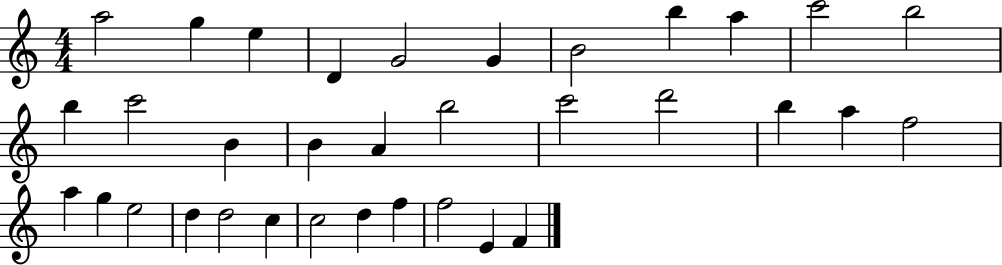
X:1
T:
M:4/4
L:1/8
K:C
a4 g2 e2 | D2 G4 G2 | B4 b2 a2 | c'4 b4 |
b2 c'4 B2 | B2 A2 b4 | c'4 d'4 | b2 a2 f4 |
a2 g2 e4 | d2 d4 c2 | c4 d2 f2 | f4 E2 F2 |]